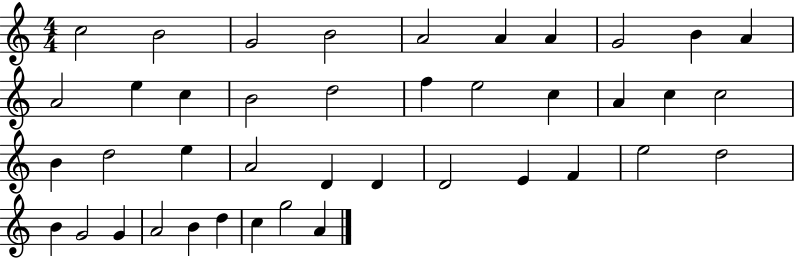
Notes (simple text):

C5/h B4/h G4/h B4/h A4/h A4/q A4/q G4/h B4/q A4/q A4/h E5/q C5/q B4/h D5/h F5/q E5/h C5/q A4/q C5/q C5/h B4/q D5/h E5/q A4/h D4/q D4/q D4/h E4/q F4/q E5/h D5/h B4/q G4/h G4/q A4/h B4/q D5/q C5/q G5/h A4/q